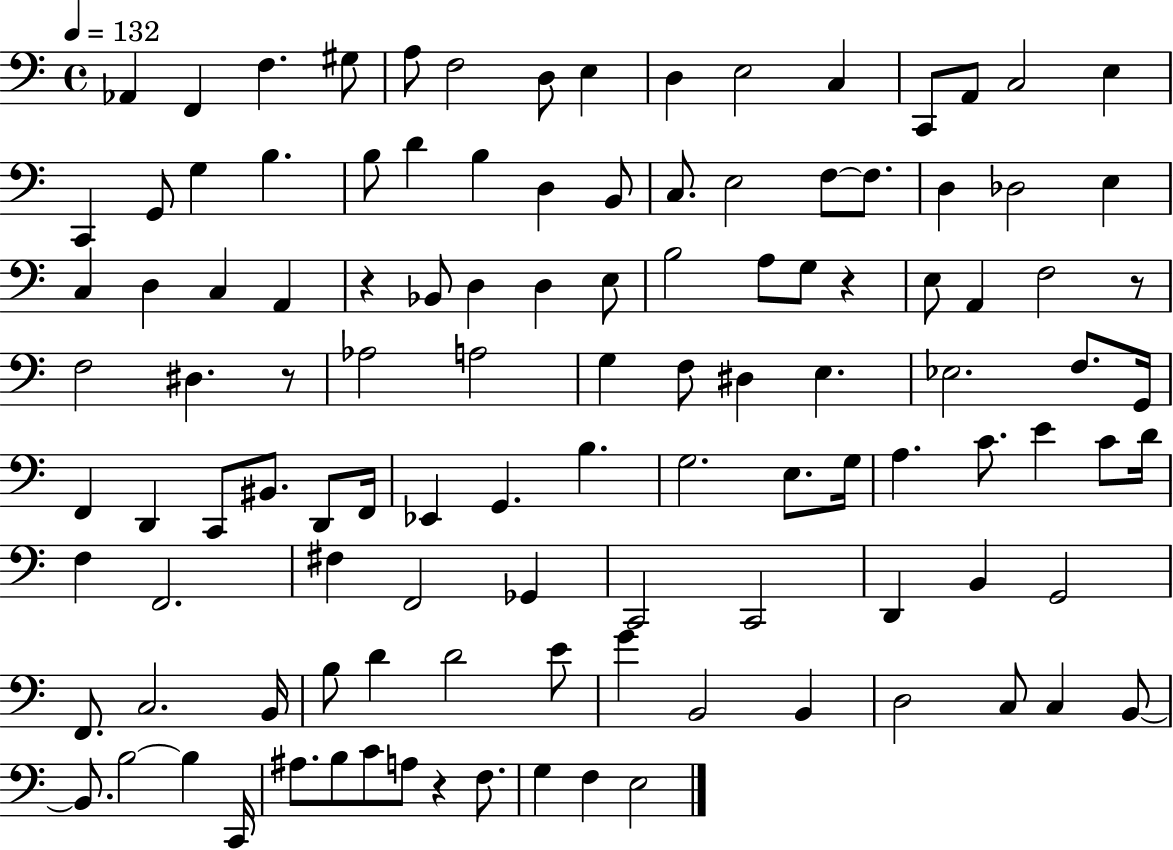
X:1
T:
M:C
L:1/8
Q:1/4=132
K:C clef=bass
_A,,2 F,,2 F,3 ^G, | A, F,4 D, E,2 | D,2 E,4 C,2 | C,, A,, C,4 E,2 |
C,,2 G,, G,2 B,3 | B, D2 B,2 D,2 B,, | C,3/2 E,4 F,- F,3/2 | D,2 _D,4 E,2 |
C,2 D,2 C,2 A,,2 | z2 _B,, D,2 D,2 E, | B,4 A, G, z2 | E, A,,2 F,4 z |
F,4 ^D,3 z | _A,4 =A,4 | G,2 F, ^D,2 E,3 | _E,6 F,3/2 G,,/2 |
F,,2 D,,2 C,, ^B,,3/2 D,, F,,/2 | _E,,2 G,,3 B,3 | G,6 E,3/2 G,/2 | A,3 C3/2 E2 C D/2 |
F,2 F,,6 | ^F,2 =F,,4 _G,,2 | C,,4 C,,4 | D,,2 B,,2 G,,4 |
F,,3/2 C,6 B,,/2 | B, D2 D4 E | G2 B,,4 B,,2 | D,4 C, C,2 B,,- |
B,,3/2 B,4- B,2 C,,/2 | ^A,3/2 B, C =A, z2 F,3/2 | G,2 F,2 E,4 |]